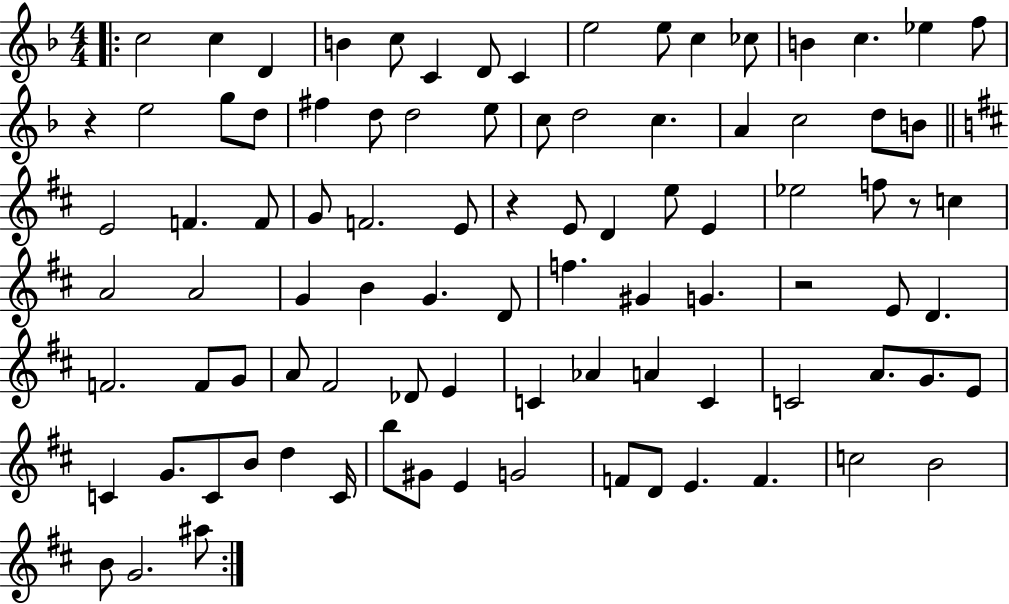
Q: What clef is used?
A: treble